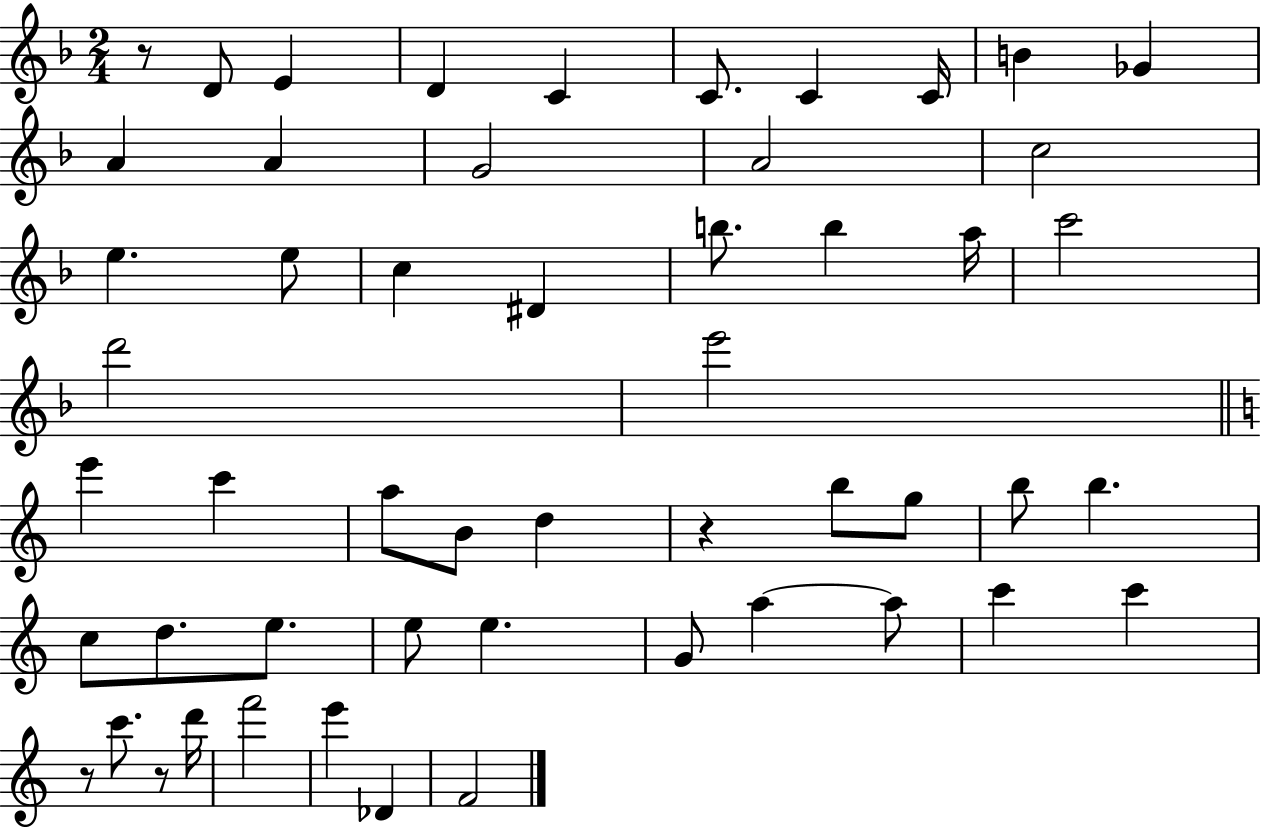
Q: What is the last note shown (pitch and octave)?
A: F4